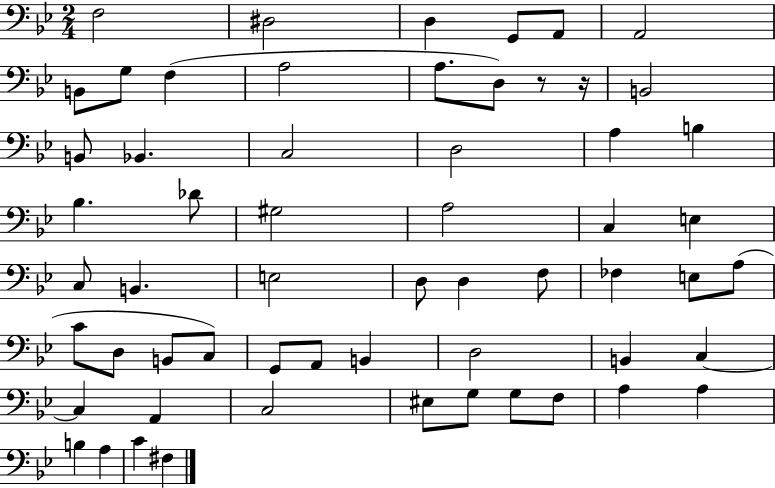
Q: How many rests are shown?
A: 2